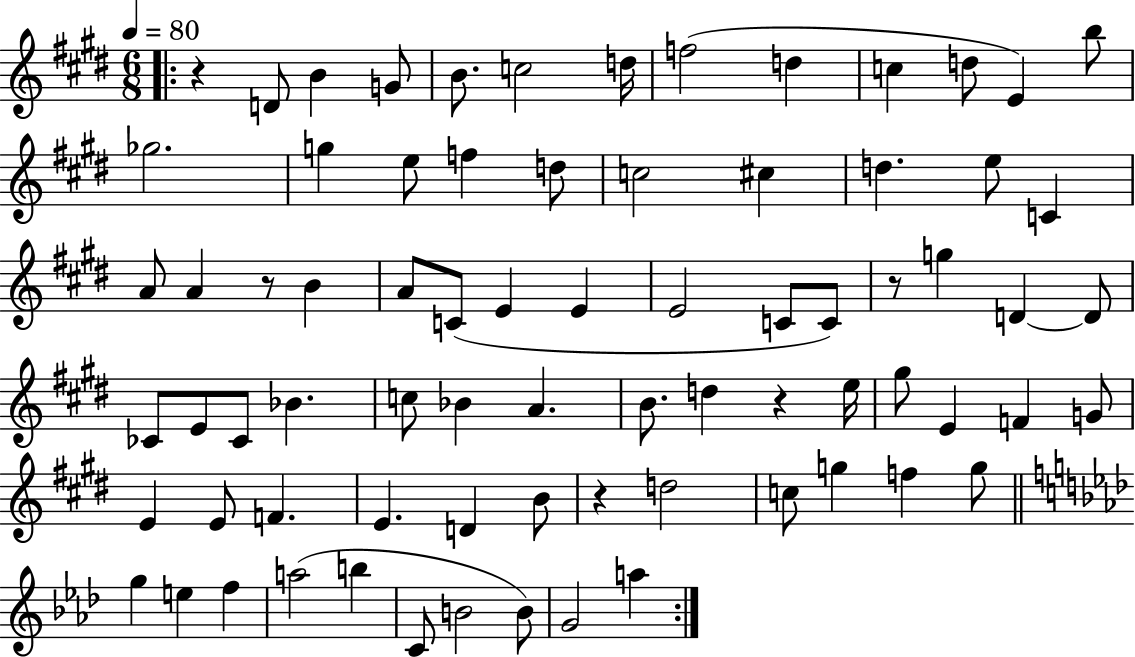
X:1
T:
M:6/8
L:1/8
Q:1/4=80
K:E
|: z2 =D B2 =G | B3/2 =c4 =d/2 | (=f4 =d2 | =c2 =d E2) b |
_g6 | =g2 e =f2 =d | =c4 ^c2 | =d3 e =C2 |
A A2 z B2 | A (=C E2 E2 | E4 =C =C) | z =g2 =D2- =D |
_C E _C _B3 | =c _B2 A3 | B3/2 =d2 z2 e/2 | g E2 =F2 =G |
E2 E =F3 | E3 =D2 B | z2 =d4 | =c =g2 =f2 =g ||
K:Ab
g2 =e2 f2 | (=a4 =b2 | C =B4 =B) | G4 =a2 :|